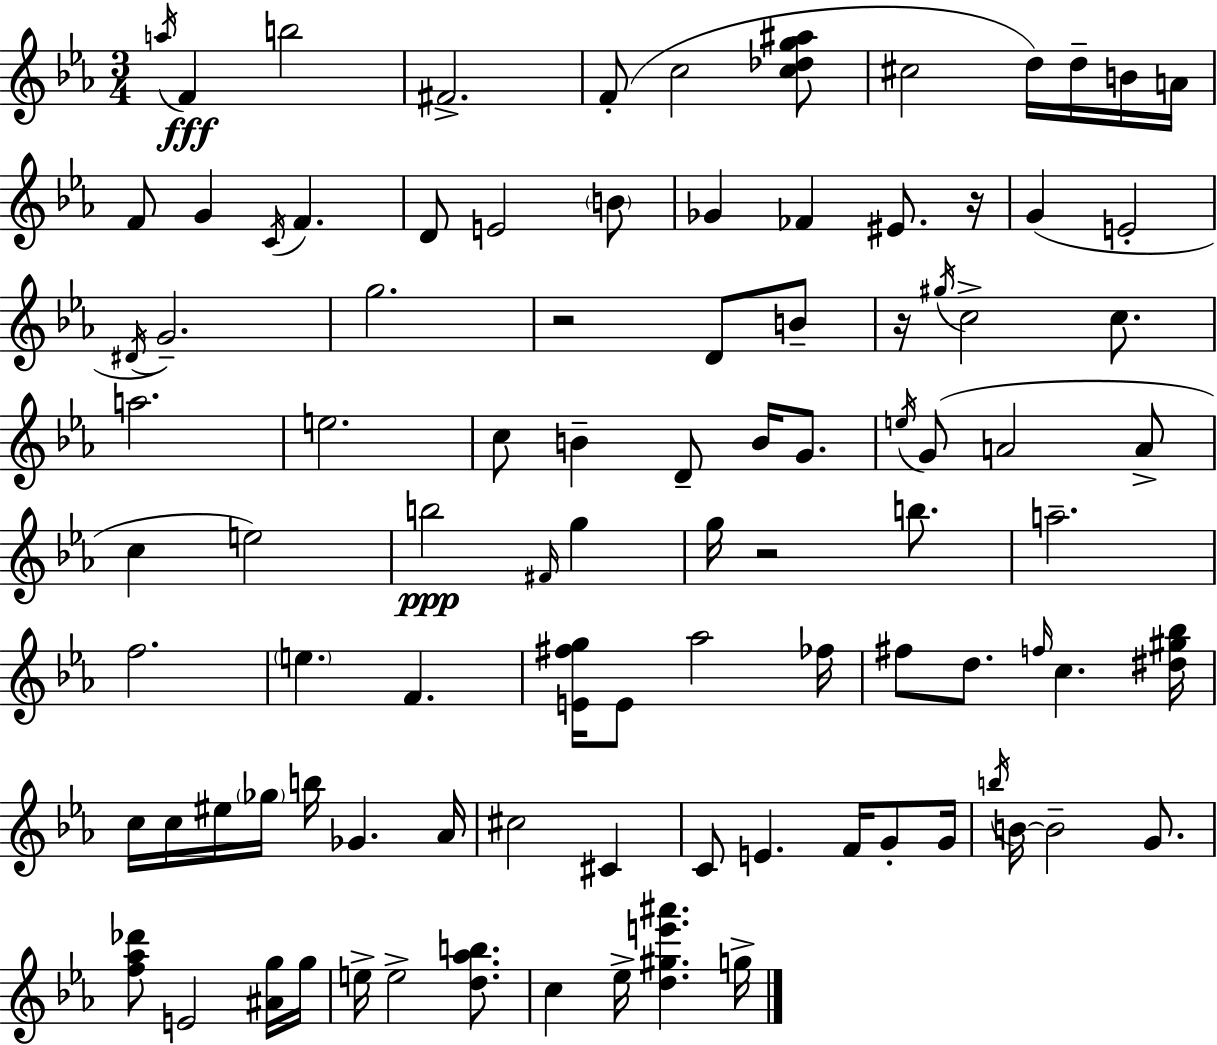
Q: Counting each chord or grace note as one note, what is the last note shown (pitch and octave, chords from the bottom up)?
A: G5